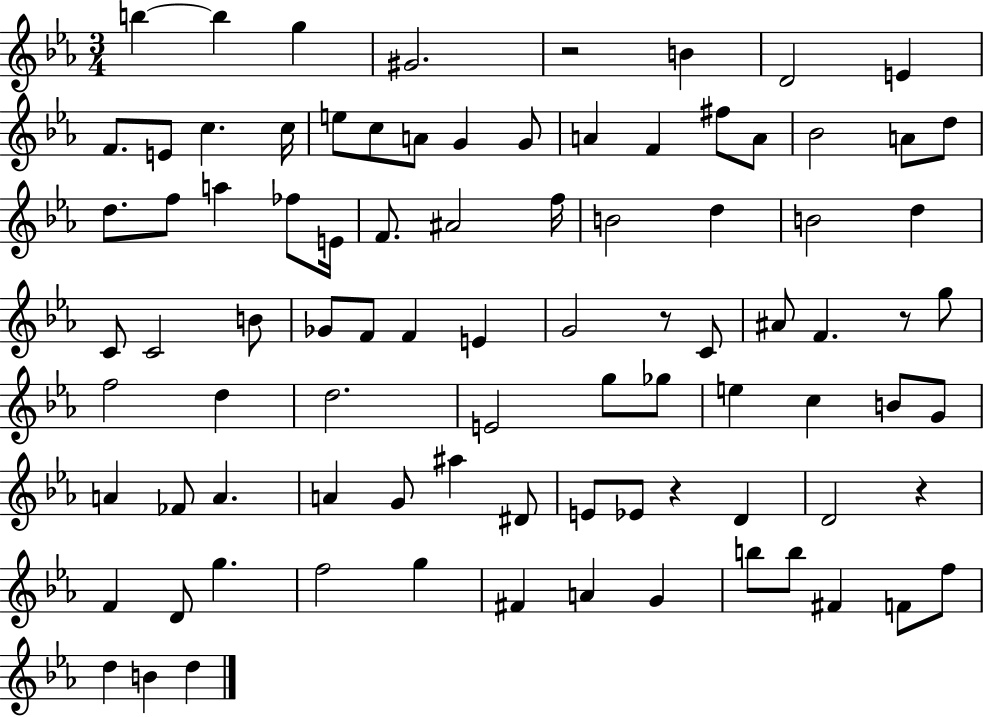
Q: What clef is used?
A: treble